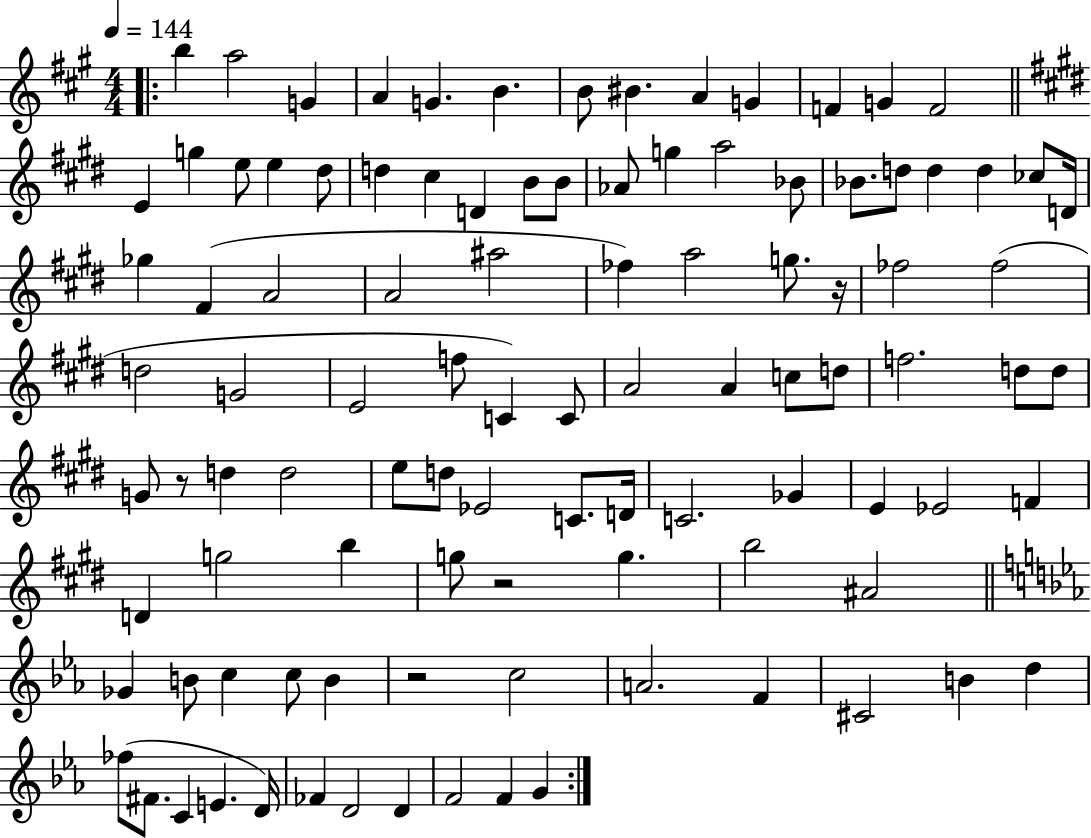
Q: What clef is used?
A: treble